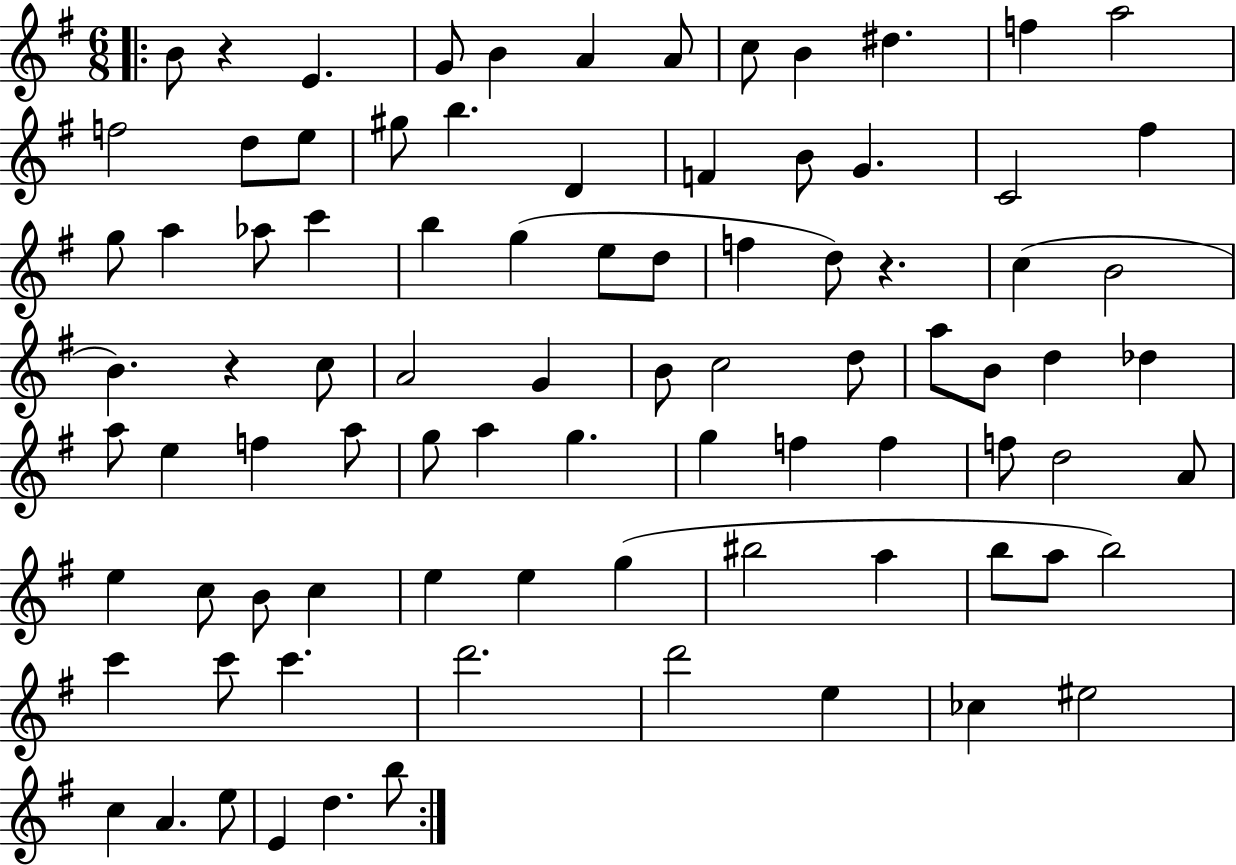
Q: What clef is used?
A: treble